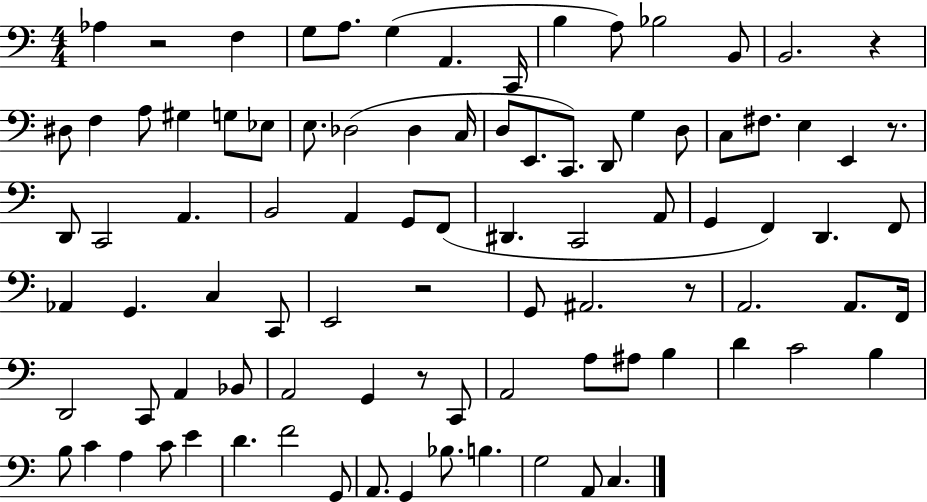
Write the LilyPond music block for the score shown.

{
  \clef bass
  \numericTimeSignature
  \time 4/4
  \key c \major
  aes4 r2 f4 | g8 a8. g4( a,4. c,16 | b4 a8) bes2 b,8 | b,2. r4 | \break dis8 f4 a8 gis4 g8 ees8 | e8. des2( des4 c16 | d8 e,8. c,8.) d,8 g4 d8 | c8 fis8. e4 e,4 r8. | \break d,8 c,2 a,4. | b,2 a,4 g,8 f,8( | dis,4. c,2 a,8 | g,4 f,4) d,4. f,8 | \break aes,4 g,4. c4 c,8 | e,2 r2 | g,8 ais,2. r8 | a,2. a,8. f,16 | \break d,2 c,8 a,4 bes,8 | a,2 g,4 r8 c,8 | a,2 a8 ais8 b4 | d'4 c'2 b4 | \break b8 c'4 a4 c'8 e'4 | d'4. f'2 g,8 | a,8. g,4 bes8. b4. | g2 a,8 c4. | \break \bar "|."
}